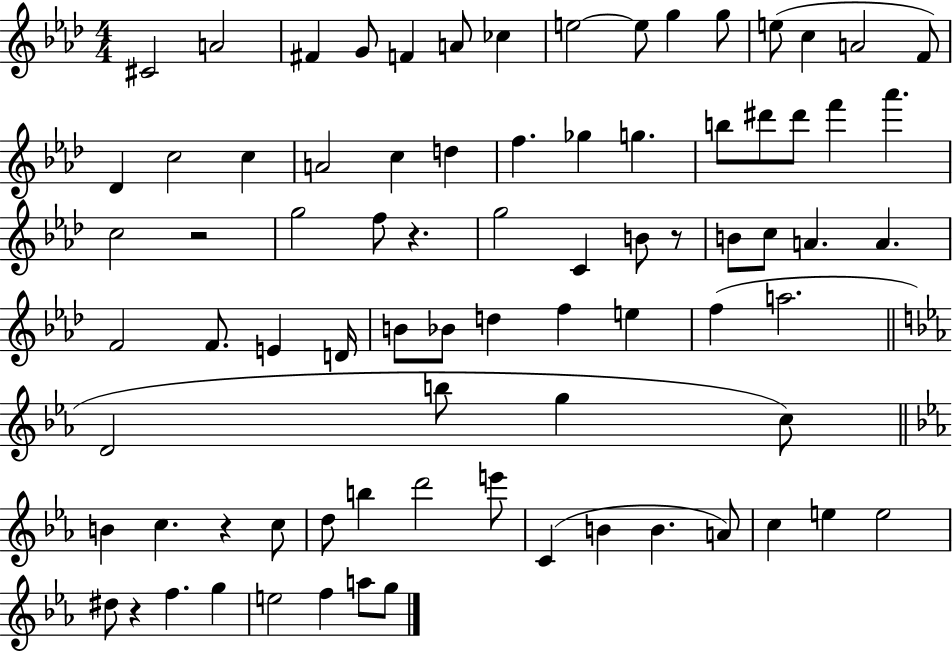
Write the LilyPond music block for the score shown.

{
  \clef treble
  \numericTimeSignature
  \time 4/4
  \key aes \major
  cis'2 a'2 | fis'4 g'8 f'4 a'8 ces''4 | e''2~ e''8 g''4 g''8 | e''8( c''4 a'2 f'8) | \break des'4 c''2 c''4 | a'2 c''4 d''4 | f''4. ges''4 g''4. | b''8 dis'''8 dis'''8 f'''4 aes'''4. | \break c''2 r2 | g''2 f''8 r4. | g''2 c'4 b'8 r8 | b'8 c''8 a'4. a'4. | \break f'2 f'8. e'4 d'16 | b'8 bes'8 d''4 f''4 e''4 | f''4( a''2. | \bar "||" \break \key ees \major d'2 b''8 g''4 c''8) | \bar "||" \break \key c \minor b'4 c''4. r4 c''8 | d''8 b''4 d'''2 e'''8 | c'4( b'4 b'4. a'8) | c''4 e''4 e''2 | \break dis''8 r4 f''4. g''4 | e''2 f''4 a''8 g''8 | \bar "|."
}